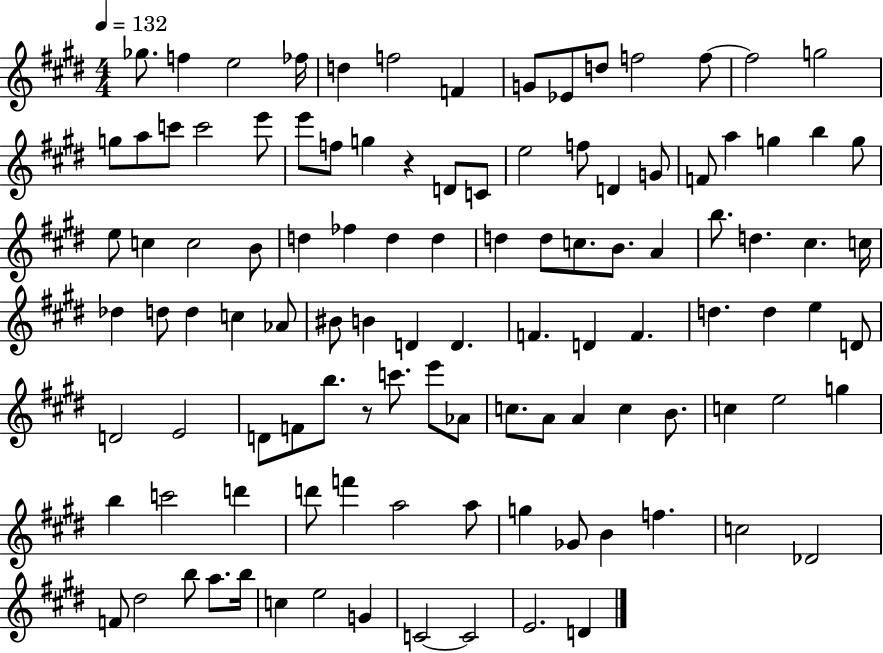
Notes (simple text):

Gb5/e. F5/q E5/h Fb5/s D5/q F5/h F4/q G4/e Eb4/e D5/e F5/h F5/e F5/h G5/h G5/e A5/e C6/e C6/h E6/e E6/e F5/e G5/q R/q D4/e C4/e E5/h F5/e D4/q G4/e F4/e A5/q G5/q B5/q G5/e E5/e C5/q C5/h B4/e D5/q Fb5/q D5/q D5/q D5/q D5/e C5/e. B4/e. A4/q B5/e. D5/q. C#5/q. C5/s Db5/q D5/e D5/q C5/q Ab4/e B#4/e B4/q D4/q D4/q. F4/q. D4/q F4/q. D5/q. D5/q E5/q D4/e D4/h E4/h D4/e F4/e B5/e. R/e C6/e. E6/e Ab4/e C5/e. A4/e A4/q C5/q B4/e. C5/q E5/h G5/q B5/q C6/h D6/q D6/e F6/q A5/h A5/e G5/q Gb4/e B4/q F5/q. C5/h Db4/h F4/e D#5/h B5/e A5/e. B5/s C5/q E5/h G4/q C4/h C4/h E4/h. D4/q